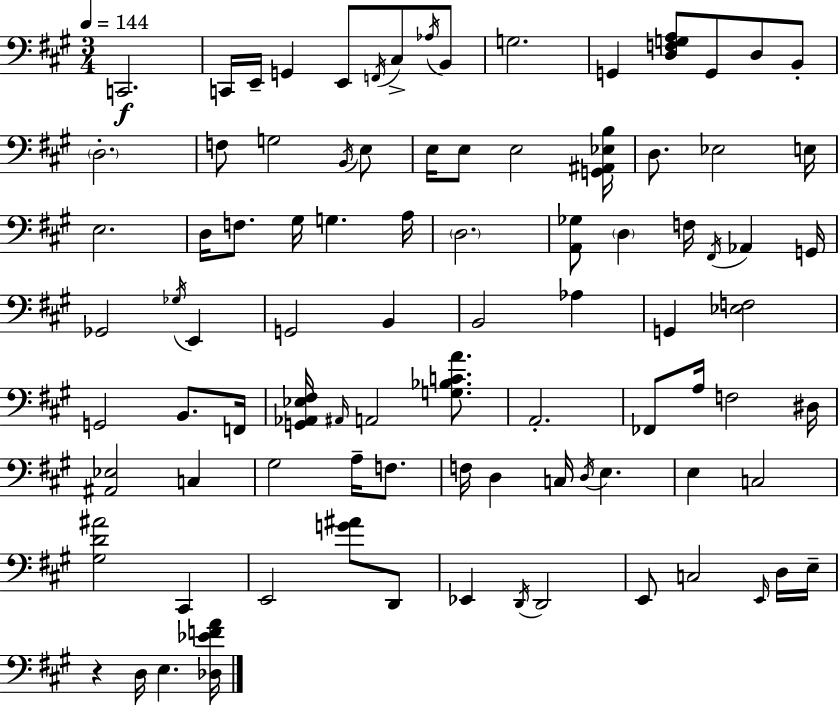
X:1
T:
M:3/4
L:1/8
Q:1/4=144
K:A clef=bass
!f!=C,,6 | =C,,/2 !tenuto!E,,/2 =G,,2 E,, {/=F,,/2} !accent!^C, {/_A,/2} B,, | =G,6 | =G,,2 [D,=F,=G,A,] =G,, D, .B,, |
.D,6 | =F, =G,4 {/B,,/2} E, | E,/2 E, E,4 [=G,,^A,,_E,B,]/2 | D,3/2 _E,4 =E,/2 |
E,6 | D,/2 =F,3/2 G,/2 =G,3 A,/2 | D,6 | [A,,_G,] D,2 =F,/2 {/^F,,/2} _A,,2 =G,,/2 |
_G,,4 {/_G,/2} E,,2 | =G,,4 B,,2 | B,,4 _A,2 | =G,,2 [_E,=F,]4 |
=G,,4 B,,3/2 =F,,/2 | [=G,,_A,,_E,F,]/2 {^A,,/2} =A,,4 [=G,_B,=C=A]3/2 | .A,,6 | _F,, A,/2 =F,4 ^D,/2 |
[^A,,_E,]4 =C,2 | G,4 !tenuto!A,/2 =F,3/2 | =F,/2 D,2 =C,/2 {/D,/2} E,3 | E,2 =C,4 |
[G,D^A]4 C,,2 | E,,4 [=G^A] D,, | _E,,2 {/D,,/2} D,,4 | E,, =C,4 {E,,/2} D,/2 !tenuto!E,/2 |
z2 D,/2 E,3 [_D,_E=FA]/2 |]